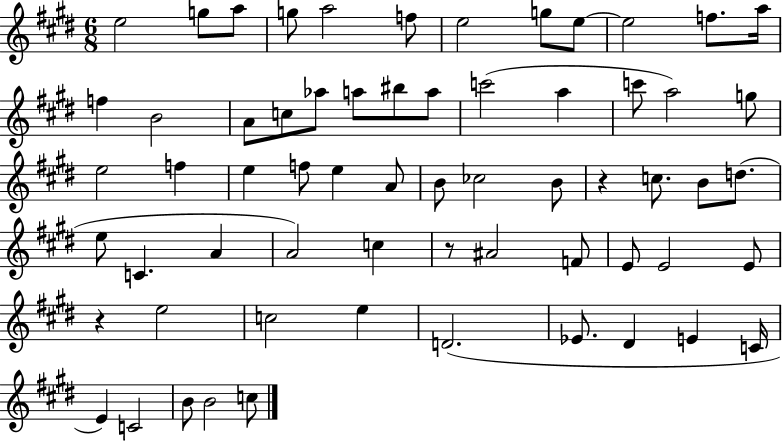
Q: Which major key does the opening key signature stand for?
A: E major